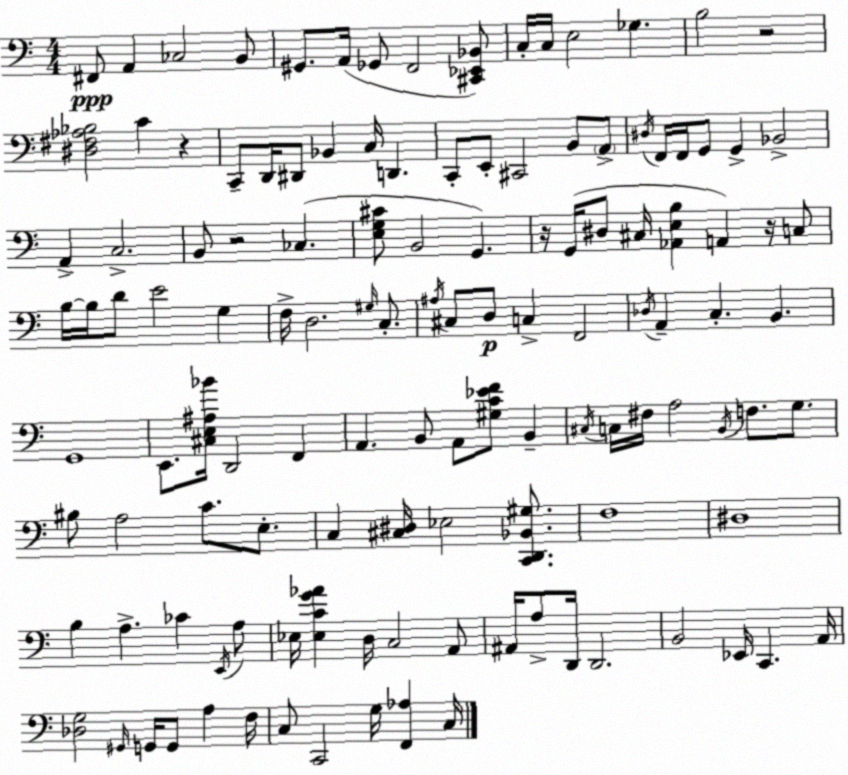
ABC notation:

X:1
T:
M:4/4
L:1/8
K:Am clef=bass
!ppp!^F,, A,,2 _C,4 B,, | ^G,,3/2 (A,,/2 _G,, F,,4 [^C,,_E,,_B,,]) | .C,/2 C,/2 E,4 _G,3 | B,4 z4 |
[^D,^F,_A,_B,]4 C2 z2 | !tenuto!C,, D,,/2 ^D,, _B,,2 C,/2 =D,,3 | .C,, .E,, ^C,,4 B,, !accent!A,, | {/^D,/2} F,,/2 F,,/2 G,, !accent!G,,2 !accent!_B,,4 |
!accent!A,,2 !accent!C,6 | B,, z4 (_C,3 | [E,G,^C] B,,4 G,,3) | z/2 (G,,/2 ^D, ^C,/2 [_A,,E,B,]2 =A,,2) z/2 =C, |
B,/2- B,/2 D E4 G,2 | !accent!F,/2 D,6 {^G,/2} .C,3/2 | {/^A,/2} ^C, !p!D, !accent!=C,2 F,,4 | {/_D,/2} !tenuto!A,,2 .C,3 B,,3 |
G,,8 | E,,3/2 [^C,E,^A,_B]/2 D,,4 F,,2 | A,,3 B,, A,, [^G,C_EF] !tenuto!B,,2 | {/^C,/2} =C,/2 ^F,/2 A,4 {/B,,/2} =F,3/2 G,3/2 |
^B, A,4 C3/2 .E,3/2 | C,2 [^C,^D,]/2 _E,4 [=C,,=D,,_B,,^G,]3/2 | F,8 | ^D,8 |
B,2 !accent!A,3 _C2 {/E,,/2} A, | _E,/2 [_E,CG_A]2 D,/2 C,4 =A,, | ^A,,/2 !accent!=A, D,,/2 D,,6 | B,,4 _E,,/2 C,,3 A,,/2 |
[_D,G,]4 {^G,,/2} =G,,/2 =G,, A,2 F,/2 | C, C,,4 G,/2 [F,,_A,]2 C,/2 |]